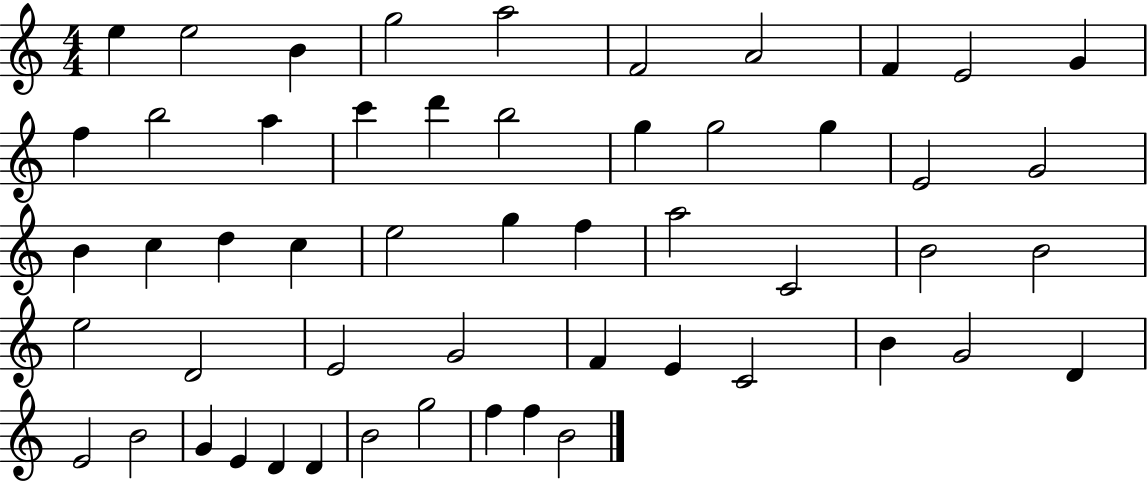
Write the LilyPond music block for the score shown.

{
  \clef treble
  \numericTimeSignature
  \time 4/4
  \key c \major
  e''4 e''2 b'4 | g''2 a''2 | f'2 a'2 | f'4 e'2 g'4 | \break f''4 b''2 a''4 | c'''4 d'''4 b''2 | g''4 g''2 g''4 | e'2 g'2 | \break b'4 c''4 d''4 c''4 | e''2 g''4 f''4 | a''2 c'2 | b'2 b'2 | \break e''2 d'2 | e'2 g'2 | f'4 e'4 c'2 | b'4 g'2 d'4 | \break e'2 b'2 | g'4 e'4 d'4 d'4 | b'2 g''2 | f''4 f''4 b'2 | \break \bar "|."
}